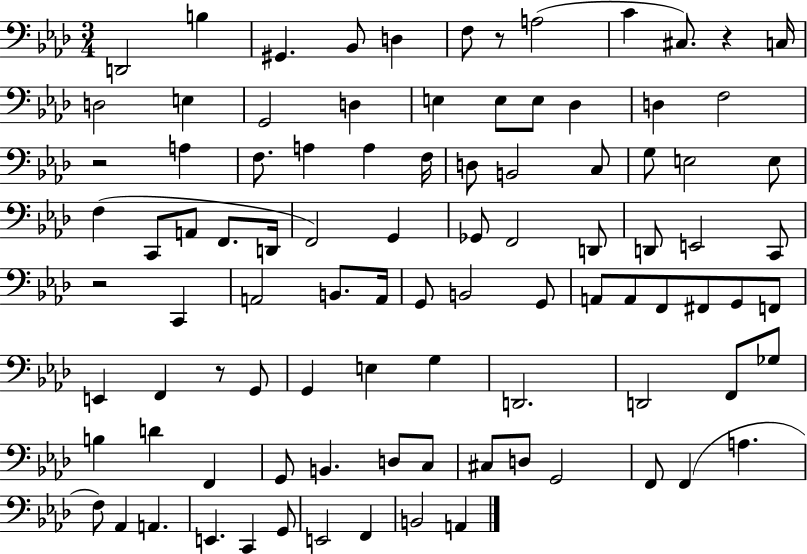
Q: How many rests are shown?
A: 5